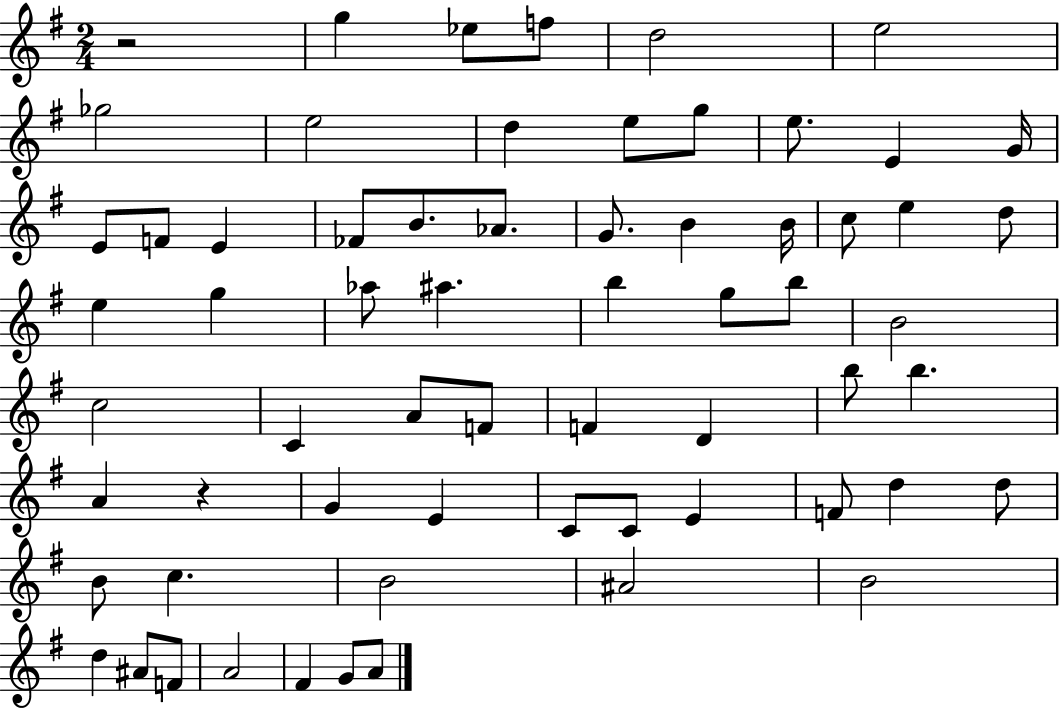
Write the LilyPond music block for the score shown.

{
  \clef treble
  \numericTimeSignature
  \time 2/4
  \key g \major
  r2 | g''4 ees''8 f''8 | d''2 | e''2 | \break ges''2 | e''2 | d''4 e''8 g''8 | e''8. e'4 g'16 | \break e'8 f'8 e'4 | fes'8 b'8. aes'8. | g'8. b'4 b'16 | c''8 e''4 d''8 | \break e''4 g''4 | aes''8 ais''4. | b''4 g''8 b''8 | b'2 | \break c''2 | c'4 a'8 f'8 | f'4 d'4 | b''8 b''4. | \break a'4 r4 | g'4 e'4 | c'8 c'8 e'4 | f'8 d''4 d''8 | \break b'8 c''4. | b'2 | ais'2 | b'2 | \break d''4 ais'8 f'8 | a'2 | fis'4 g'8 a'8 | \bar "|."
}